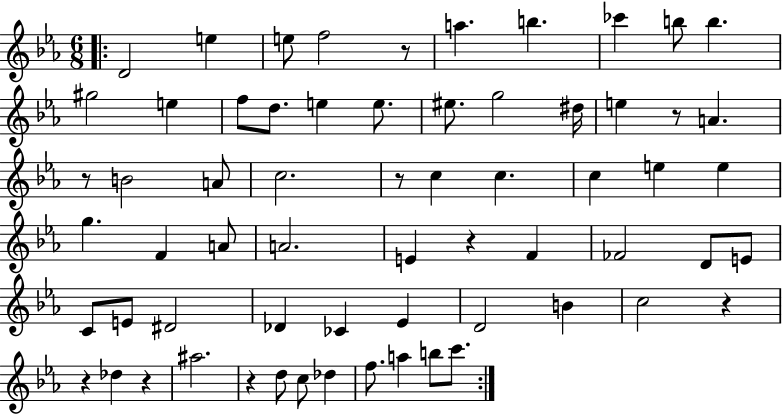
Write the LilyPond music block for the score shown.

{
  \clef treble
  \numericTimeSignature
  \time 6/8
  \key ees \major
  \repeat volta 2 { \bar ".|:" d'2 e''4 | e''8 f''2 r8 | a''4. b''4. | ces'''4 b''8 b''4. | \break gis''2 e''4 | f''8 d''8. e''4 e''8. | eis''8. g''2 dis''16 | e''4 r8 a'4. | \break r8 b'2 a'8 | c''2. | r8 c''4 c''4. | c''4 e''4 e''4 | \break g''4. f'4 a'8 | a'2. | e'4 r4 f'4 | fes'2 d'8 e'8 | \break c'8 e'8 dis'2 | des'4 ces'4 ees'4 | d'2 b'4 | c''2 r4 | \break r4 des''4 r4 | ais''2. | r4 d''8 c''8 des''4 | f''8. a''4 b''8 c'''8. | \break }
}